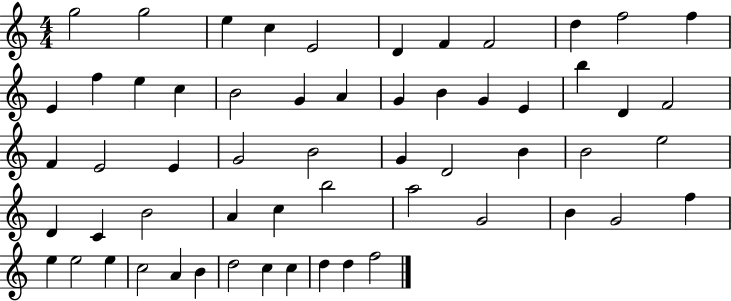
{
  \clef treble
  \numericTimeSignature
  \time 4/4
  \key c \major
  g''2 g''2 | e''4 c''4 e'2 | d'4 f'4 f'2 | d''4 f''2 f''4 | \break e'4 f''4 e''4 c''4 | b'2 g'4 a'4 | g'4 b'4 g'4 e'4 | b''4 d'4 f'2 | \break f'4 e'2 e'4 | g'2 b'2 | g'4 d'2 b'4 | b'2 e''2 | \break d'4 c'4 b'2 | a'4 c''4 b''2 | a''2 g'2 | b'4 g'2 f''4 | \break e''4 e''2 e''4 | c''2 a'4 b'4 | d''2 c''4 c''4 | d''4 d''4 f''2 | \break \bar "|."
}